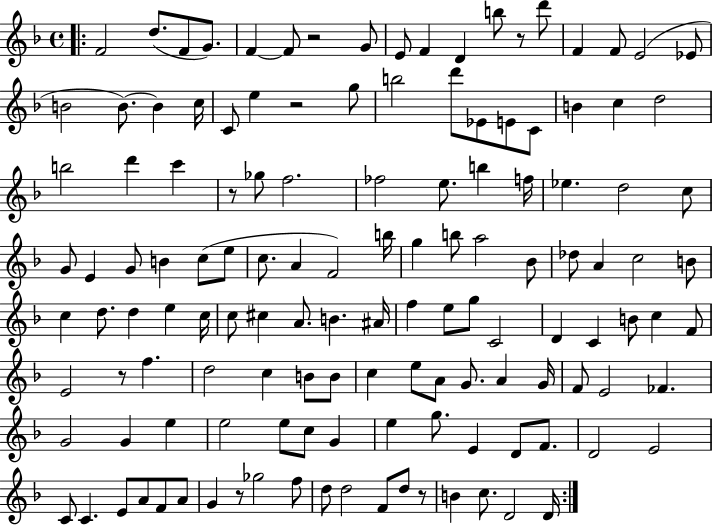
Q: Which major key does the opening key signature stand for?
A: F major